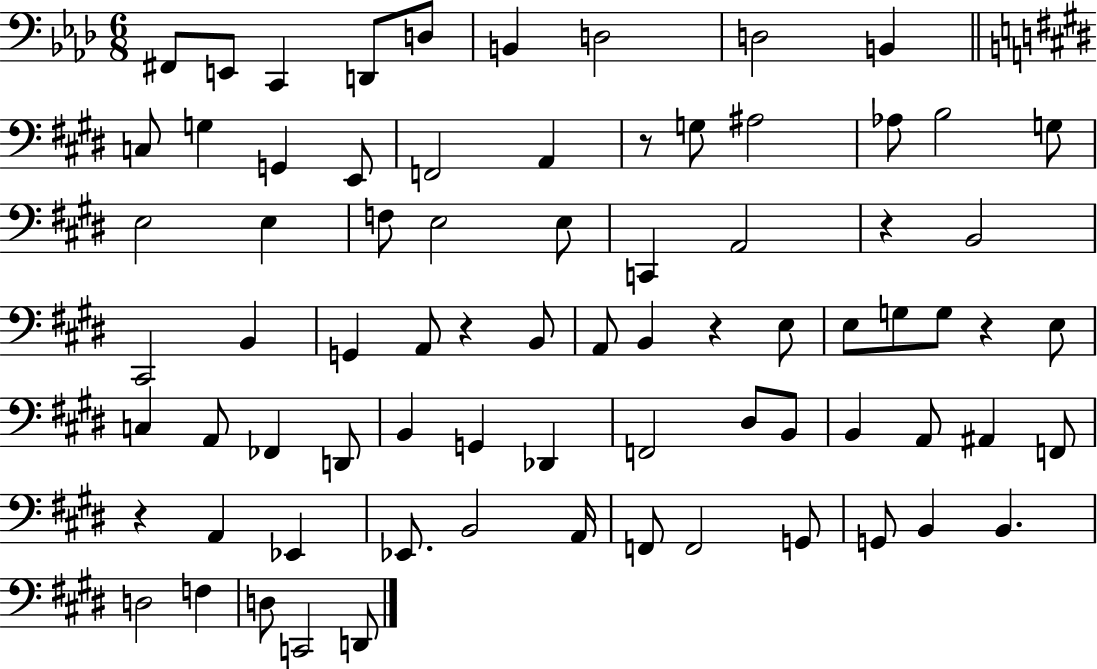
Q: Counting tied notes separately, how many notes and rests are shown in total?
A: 76